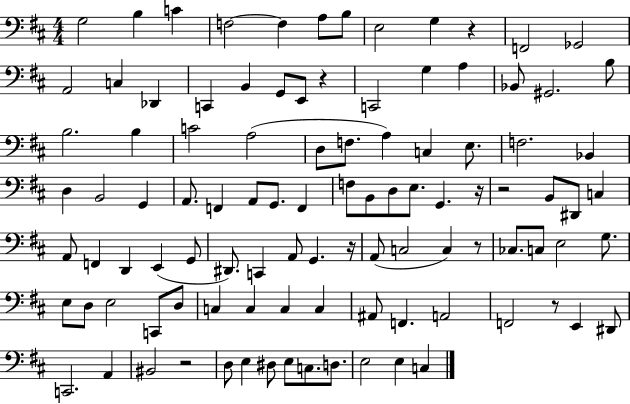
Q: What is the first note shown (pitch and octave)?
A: G3